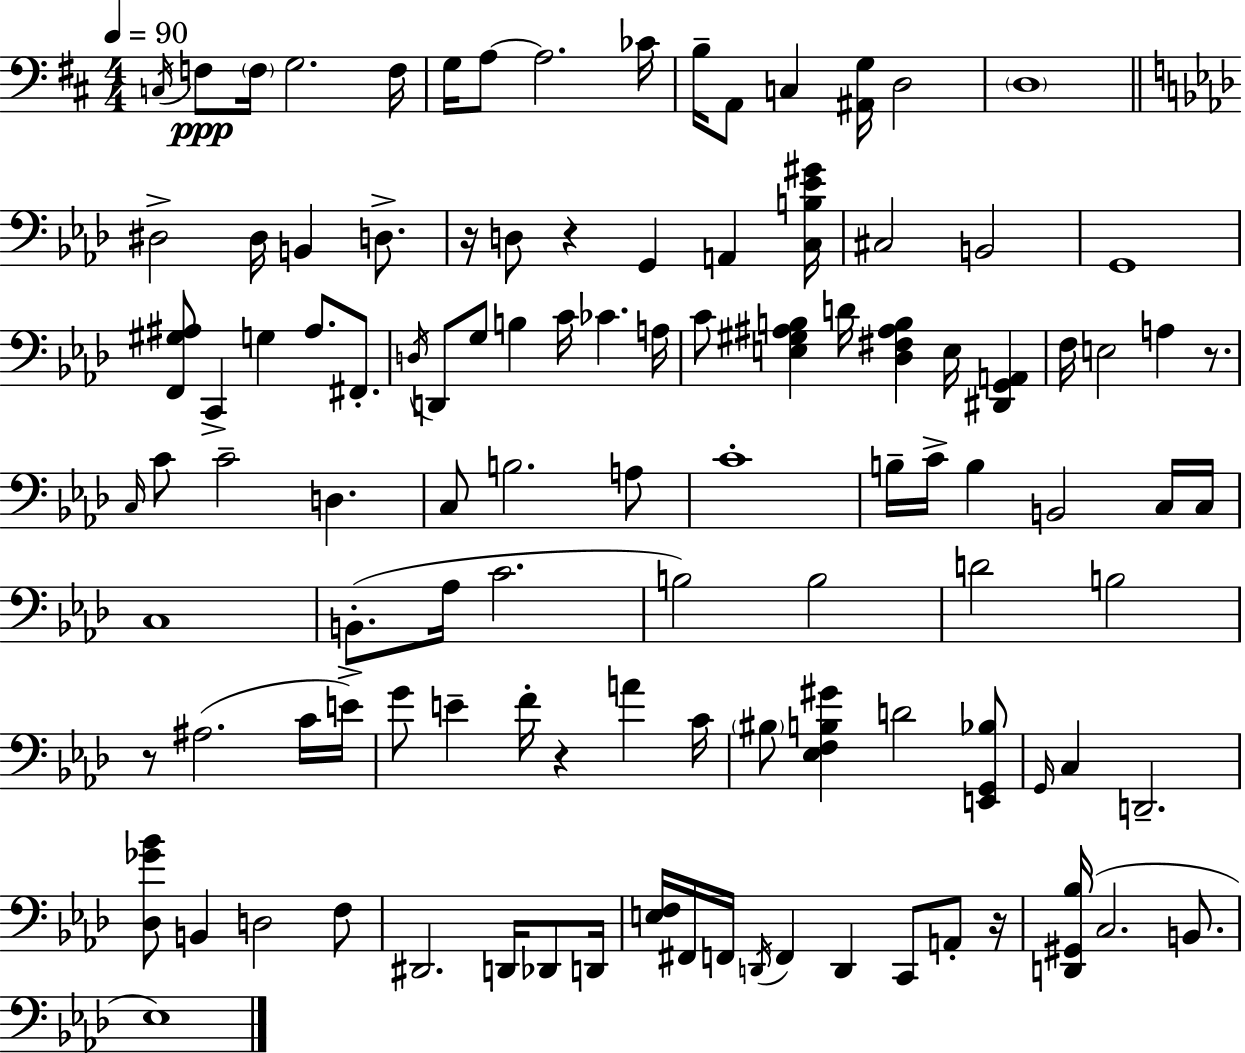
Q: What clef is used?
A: bass